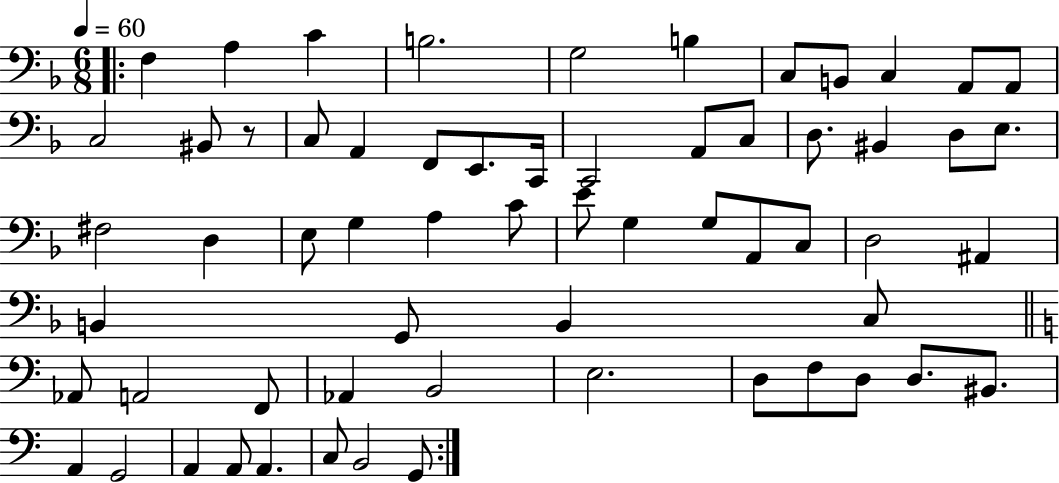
X:1
T:
M:6/8
L:1/8
Q:1/4=60
K:F clef=bass
|: F,2 A,2 C2 | =B,6 | G,4 =B,2 | C, =B,, C,2 A,, A,, |
C,4 ^B,, z | C, A,,2 F,, E,,3/2 C,,/2 | C,,4 A,, C, | D,3/2 ^B,,2 D, E,3/2 |
^F,4 D,2 | E, G,2 A,2 C | E G,2 G, A,, C, | D,4 ^A,,2 |
=B,,2 G,, =B,,2 C, ||
K:C clef=bass
_A,, =A,,4 F,, | _A,,2 B,,4 | E,6 | D, F, D, D,3/2 ^B,,3/2 |
A,,2 G,,4 | A,,2 A,, A,,3 | C, B,,4 G,, :|